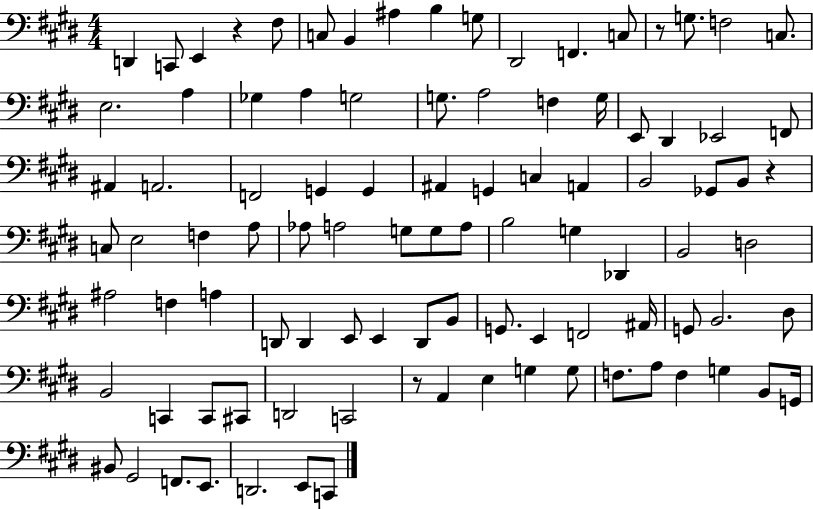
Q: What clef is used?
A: bass